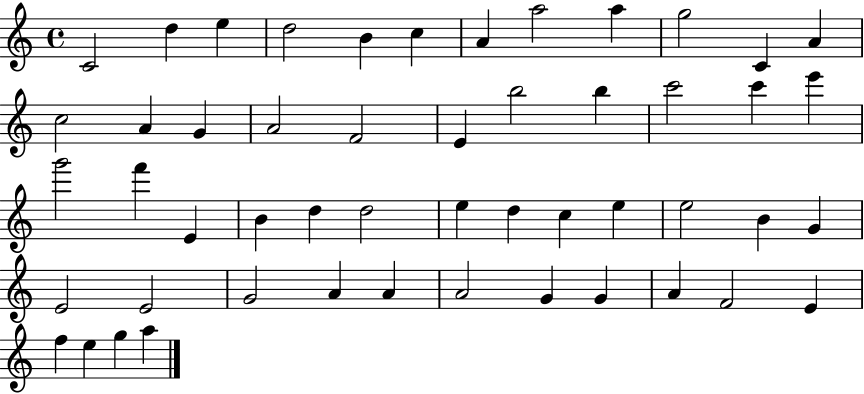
{
  \clef treble
  \time 4/4
  \defaultTimeSignature
  \key c \major
  c'2 d''4 e''4 | d''2 b'4 c''4 | a'4 a''2 a''4 | g''2 c'4 a'4 | \break c''2 a'4 g'4 | a'2 f'2 | e'4 b''2 b''4 | c'''2 c'''4 e'''4 | \break g'''2 f'''4 e'4 | b'4 d''4 d''2 | e''4 d''4 c''4 e''4 | e''2 b'4 g'4 | \break e'2 e'2 | g'2 a'4 a'4 | a'2 g'4 g'4 | a'4 f'2 e'4 | \break f''4 e''4 g''4 a''4 | \bar "|."
}